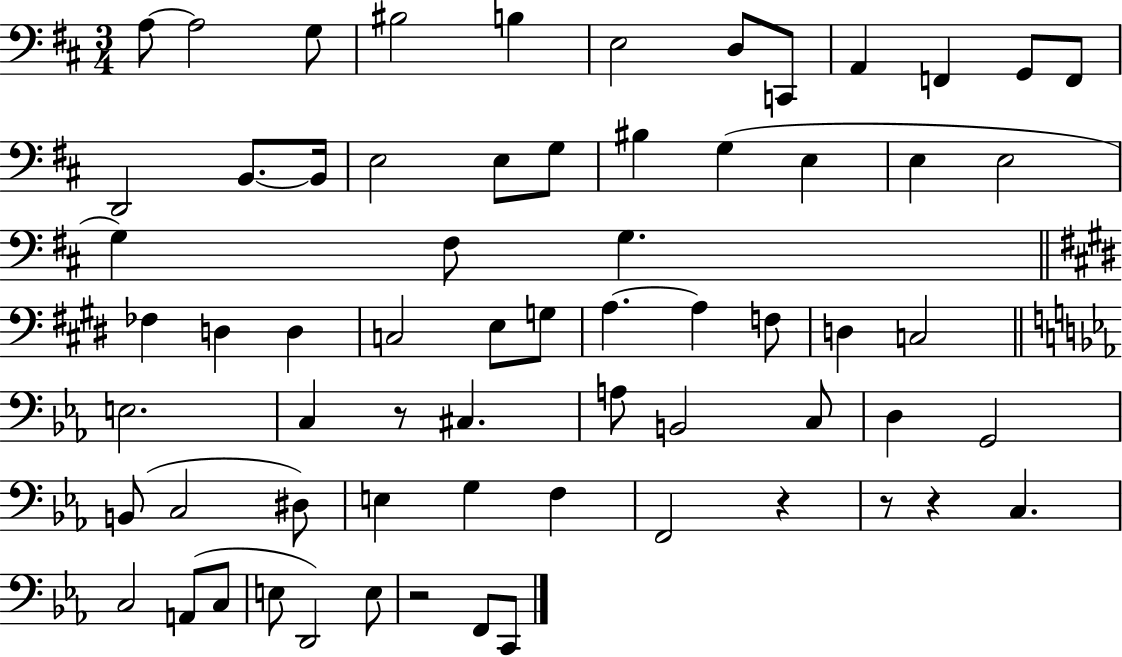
X:1
T:
M:3/4
L:1/8
K:D clef=bass
A,- A,4 G, | ^B,4 =B,2 | E,4 D, =C,, | A,,2 =F,,2 G,, =F,, |
D,,4 B,,3/2- B,,/2 | E,4 E, G, | ^B,2 (G,2 E,2 | E,2 E,4 |
G,2) F, G,3 ||
K:E clef=bass
_F,2 =D,2 =D,2 | =C,4 E, =G, | A,3- A,2 =F, | =D,2 =C,4 ||
K:Eb clef=bass
=E,6 | C,2 z ^C,3 | =A, =B,,4 C, | D,2 G,,4 |
(=B,, C,4 ^D,) | =E,2 G,2 F,2 | F,,4 z2 | z z2 C,3 |
C,4 (=A,, C, | =E, D,,4) =E, | z4 F,, C,, |]